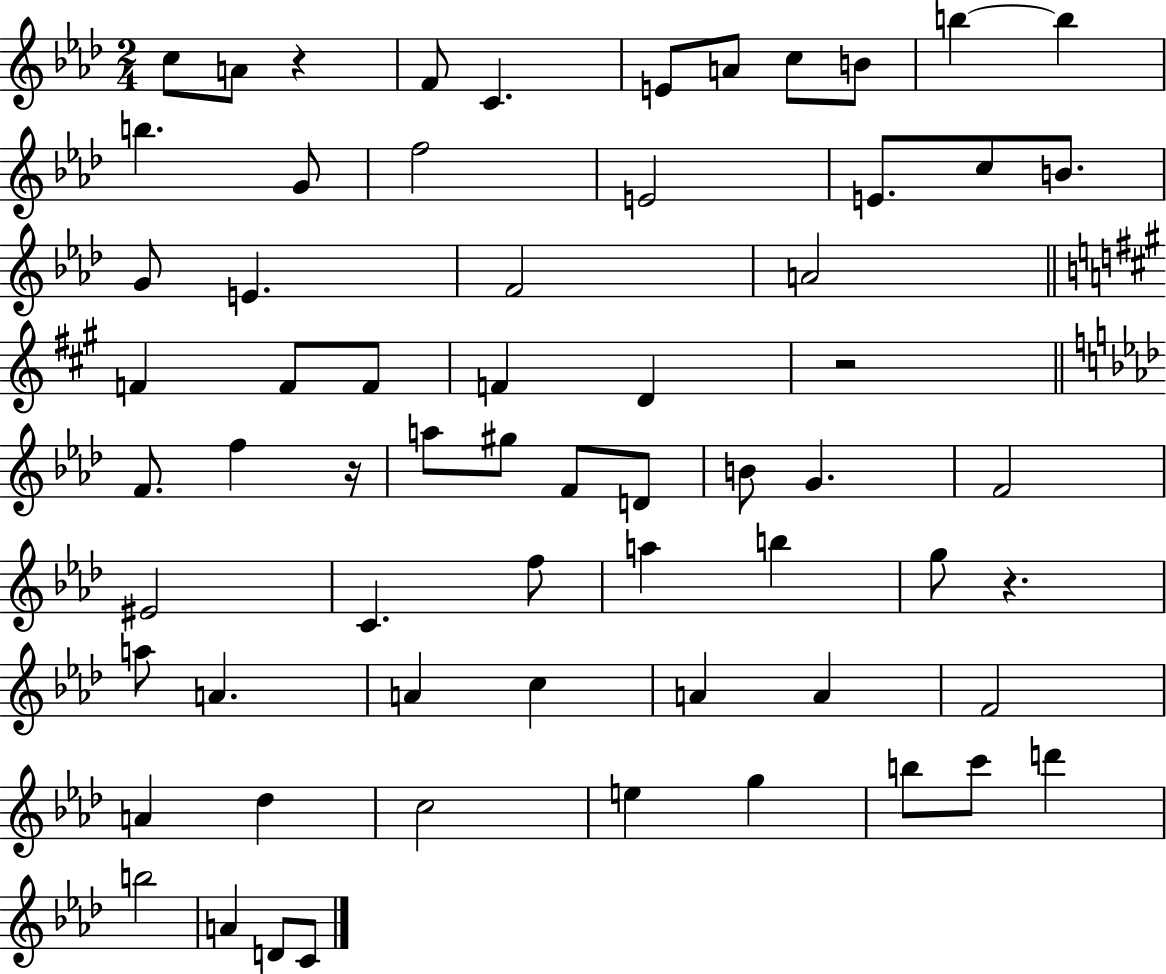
X:1
T:
M:2/4
L:1/8
K:Ab
c =A z2 | F C3 | =E =A c =B | =b2- =b2 |
=b3 G | f4 | =E4 | =E3/2 c =B3/2 |
G =E3 | F4 | =A4 ||
K:A
=F2 =F =F | =F2 D2 | z4 ||
K:Fm
F3/2 f2 z/2 | =a ^g F =D | =B G3 | F4 |
^E4 | C3 f | =a2 =b2 | g z3 |
=a =A3 | =A2 c2 | =A2 =A2 | F4 |
=A2 d2 | c4 | =e2 g2 | =b c' =d'2 |
=b4 | =A2 =D C |]